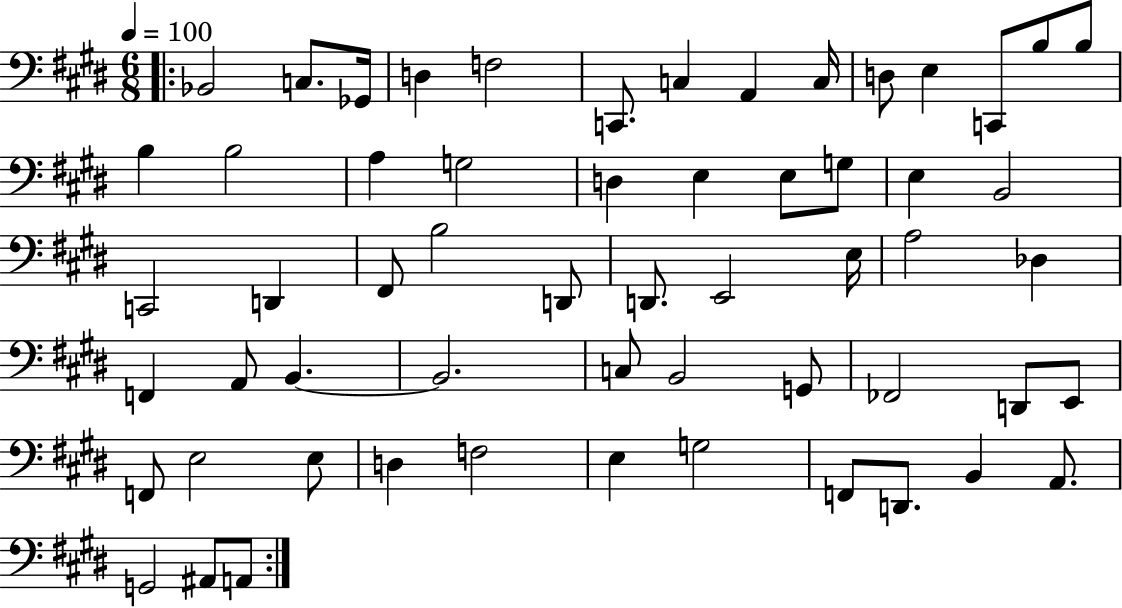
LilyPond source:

{
  \clef bass
  \numericTimeSignature
  \time 6/8
  \key e \major
  \tempo 4 = 100
  \repeat volta 2 { \bar ".|:" bes,2 c8. ges,16 | d4 f2 | c,8. c4 a,4 c16 | d8 e4 c,8 b8 b8 | \break b4 b2 | a4 g2 | d4 e4 e8 g8 | e4 b,2 | \break c,2 d,4 | fis,8 b2 d,8 | d,8. e,2 e16 | a2 des4 | \break f,4 a,8 b,4.~ | b,2. | c8 b,2 g,8 | fes,2 d,8 e,8 | \break f,8 e2 e8 | d4 f2 | e4 g2 | f,8 d,8. b,4 a,8. | \break g,2 ais,8 a,8 | }
}